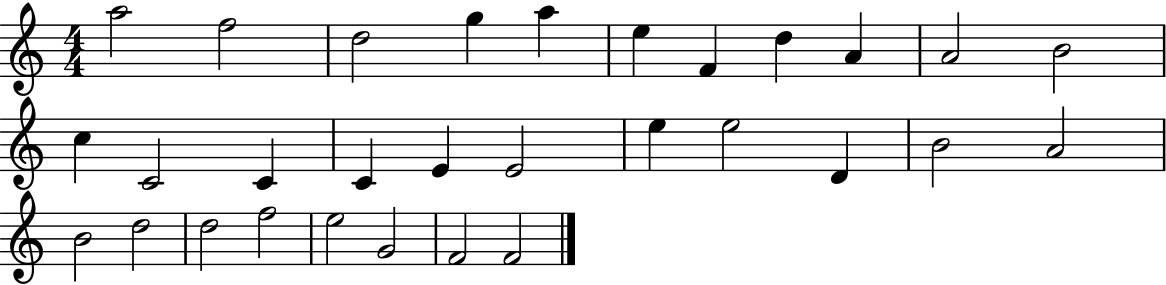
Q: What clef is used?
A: treble